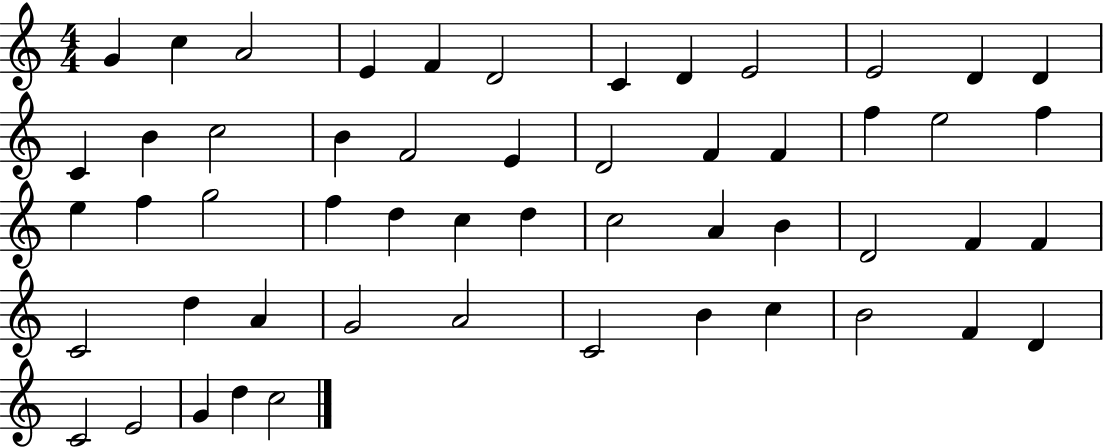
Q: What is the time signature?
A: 4/4